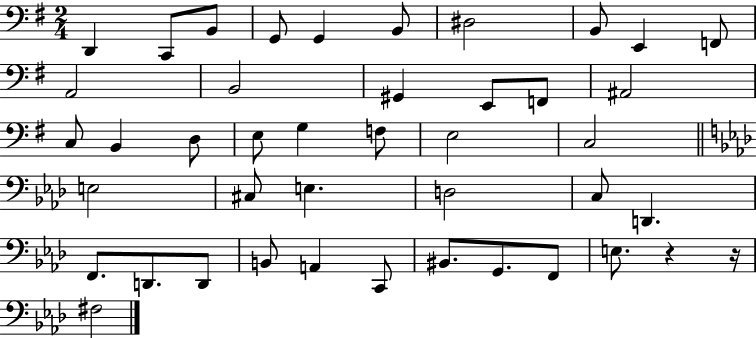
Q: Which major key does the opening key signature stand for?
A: G major